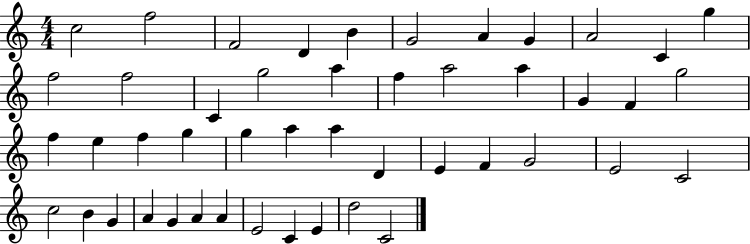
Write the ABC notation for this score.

X:1
T:
M:4/4
L:1/8
K:C
c4 f4 | F4 D2 B2 | G4 A2 G2 | A4 C2 g2 |
f4 f4 | C2 g4 a2 | f2 a4 a2 | G2 F2 g4 |
f2 e2 f2 g2 | g2 a2 a2 D2 | E2 F2 G4 | E4 C4 |
c4 B2 G2 | A2 G2 A2 A2 | E4 C2 E2 | d4 C4 |]